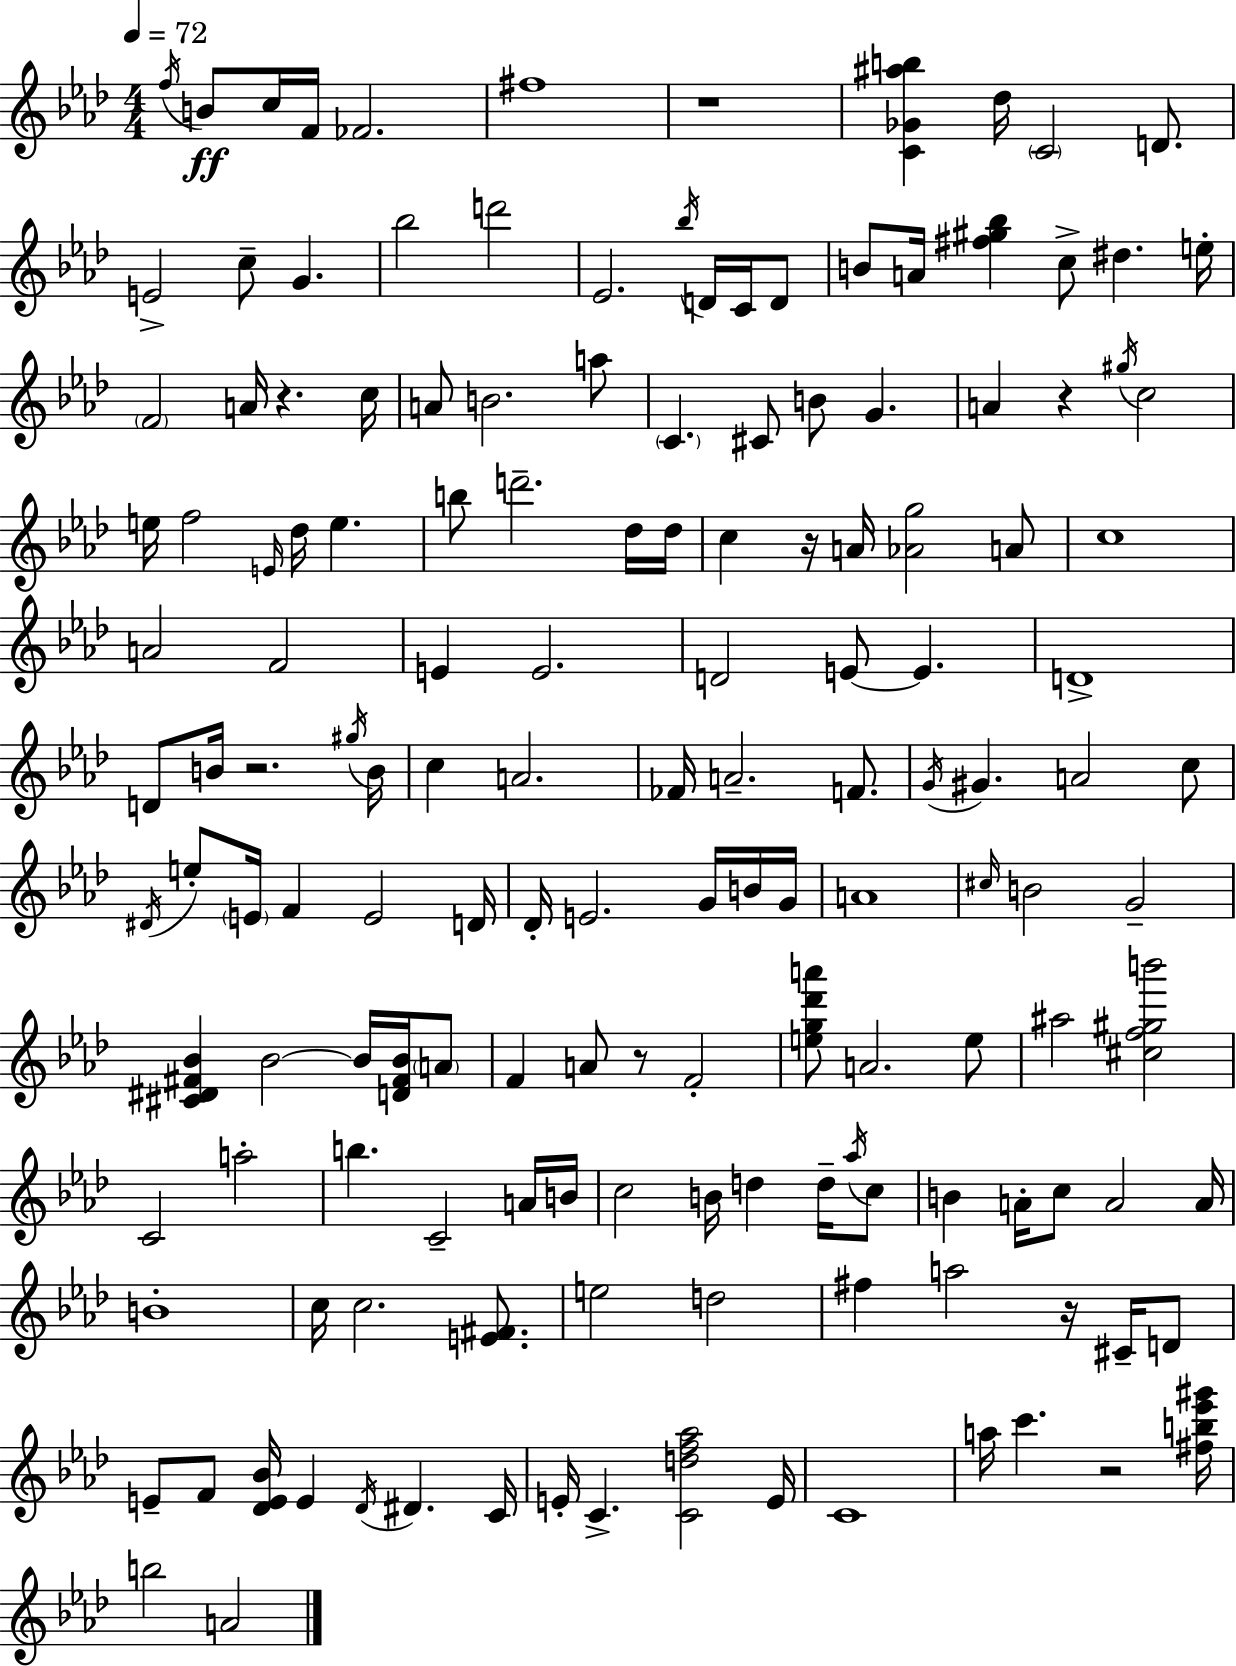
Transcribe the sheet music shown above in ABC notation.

X:1
T:
M:4/4
L:1/8
Q:1/4=72
K:Fm
{/f/2} !ff!=B c/2 F/2 _F6 | ^f8 | z8 | [C_G^a=b]2 d/2 C4 =D3/2 |
!accent!=E4 !tenuto!c G3 | b4 =d'4 | E6 {/b/2} =D/2 C/2 =D | =B =A/2 [^f^g_b]2 !accent!c ^d3 .=e/2 |
F4 =A/2 z3 c/2 | =A =B6 =a | C3 ^C =B G3 | =A2 z2 {/^g/2} c4 |
=e/2 f4 {=E/2} d/2 =e3 | =b !tenuto!=d'6 _d/2 _d/2 | c2 z/2 =A/2 [_Ag]4 =A | c8 |
=A4 F4 | =E2 =E6 | =D4 =E- =E3 | !accent!=D8 |
=D =B/2 z6 {/^g/2} =B/2 | c2 =A6 | _F/2 !tenuto!=A6 =F3/2 | {/G/2} ^G3 =A4 c |
{/^D/2} .=e =E/2 F2 =E4 =D/2 | .D/2 =E6 G/2 =B/2 G/2 | =A8 | {^c/2} =B4 !tenuto!G4 |
[^C^D^FB]2 B4- B/2 [=D^FB]/2 =A | F2 =A z .F4 | [=egd'=a'] =A6 =e | ^a4 [^cf^g=b']4 |
C4 .=a4 | =b3 !tenuto!C4 =A/2 =B/2 | c4 =B/2 =d2 !tenuto!=d/2 {/a/2} c | =B2 .=A/2 c =A4 =A/2 |
.=B8 | c/2 c6 [=E^F]3/2 | =e4 =d4 | ^f2 =a4 z/2 !tenuto!^C/2 =D |
!tenuto!=E F [D=EB]/2 =E2 {/D/2} ^D3 C/2 | .=E/2 !accent!C3 [C=dfa]4 =E/2 | C8 | =a/2 c'3 z4 [^f=be'^g']/2 |
=b4 =A4 |]